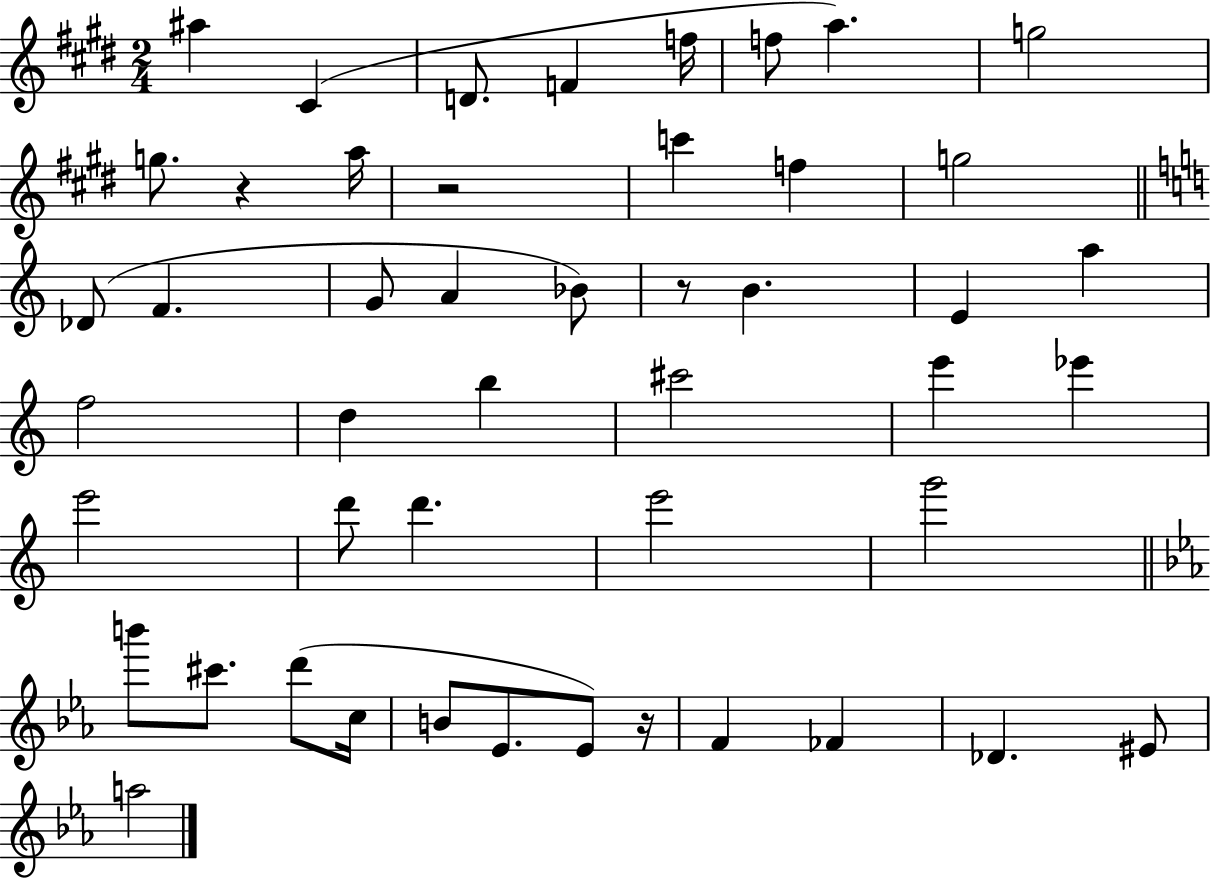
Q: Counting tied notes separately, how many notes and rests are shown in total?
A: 48